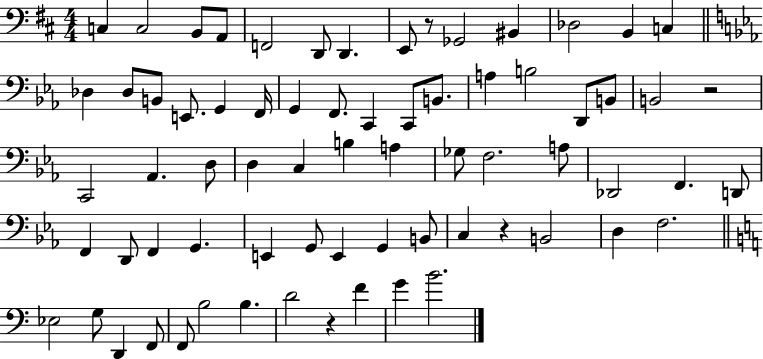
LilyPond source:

{
  \clef bass
  \numericTimeSignature
  \time 4/4
  \key d \major
  c4 c2 b,8 a,8 | f,2 d,8 d,4. | e,8 r8 ges,2 bis,4 | des2 b,4 c4 | \break \bar "||" \break \key ees \major des4 des8 b,8 e,8. g,4 f,16 | g,4 f,8. c,4 c,8 b,8. | a4 b2 d,8 b,8 | b,2 r2 | \break c,2 aes,4. d8 | d4 c4 b4 a4 | ges8 f2. a8 | des,2 f,4. d,8 | \break f,4 d,8 f,4 g,4. | e,4 g,8 e,4 g,4 b,8 | c4 r4 b,2 | d4 f2. | \break \bar "||" \break \key c \major ees2 g8 d,4 f,8 | f,8 b2 b4. | d'2 r4 f'4 | g'4 b'2. | \break \bar "|."
}